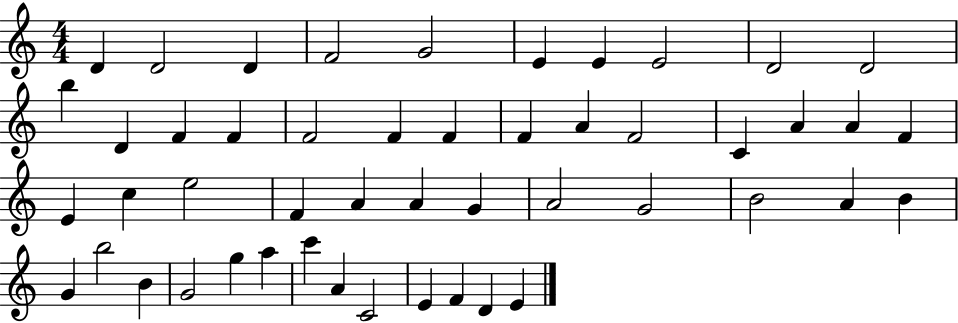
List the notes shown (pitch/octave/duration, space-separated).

D4/q D4/h D4/q F4/h G4/h E4/q E4/q E4/h D4/h D4/h B5/q D4/q F4/q F4/q F4/h F4/q F4/q F4/q A4/q F4/h C4/q A4/q A4/q F4/q E4/q C5/q E5/h F4/q A4/q A4/q G4/q A4/h G4/h B4/h A4/q B4/q G4/q B5/h B4/q G4/h G5/q A5/q C6/q A4/q C4/h E4/q F4/q D4/q E4/q